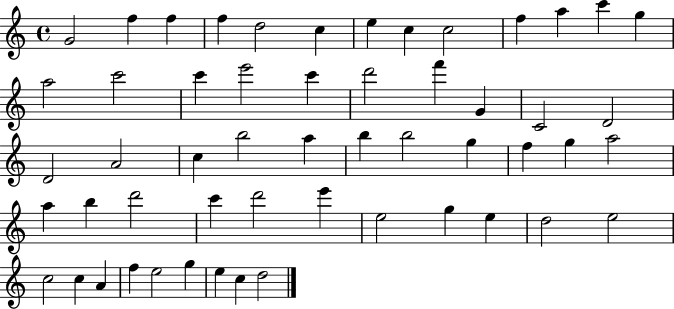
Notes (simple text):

G4/h F5/q F5/q F5/q D5/h C5/q E5/q C5/q C5/h F5/q A5/q C6/q G5/q A5/h C6/h C6/q E6/h C6/q D6/h F6/q G4/q C4/h D4/h D4/h A4/h C5/q B5/h A5/q B5/q B5/h G5/q F5/q G5/q A5/h A5/q B5/q D6/h C6/q D6/h E6/q E5/h G5/q E5/q D5/h E5/h C5/h C5/q A4/q F5/q E5/h G5/q E5/q C5/q D5/h